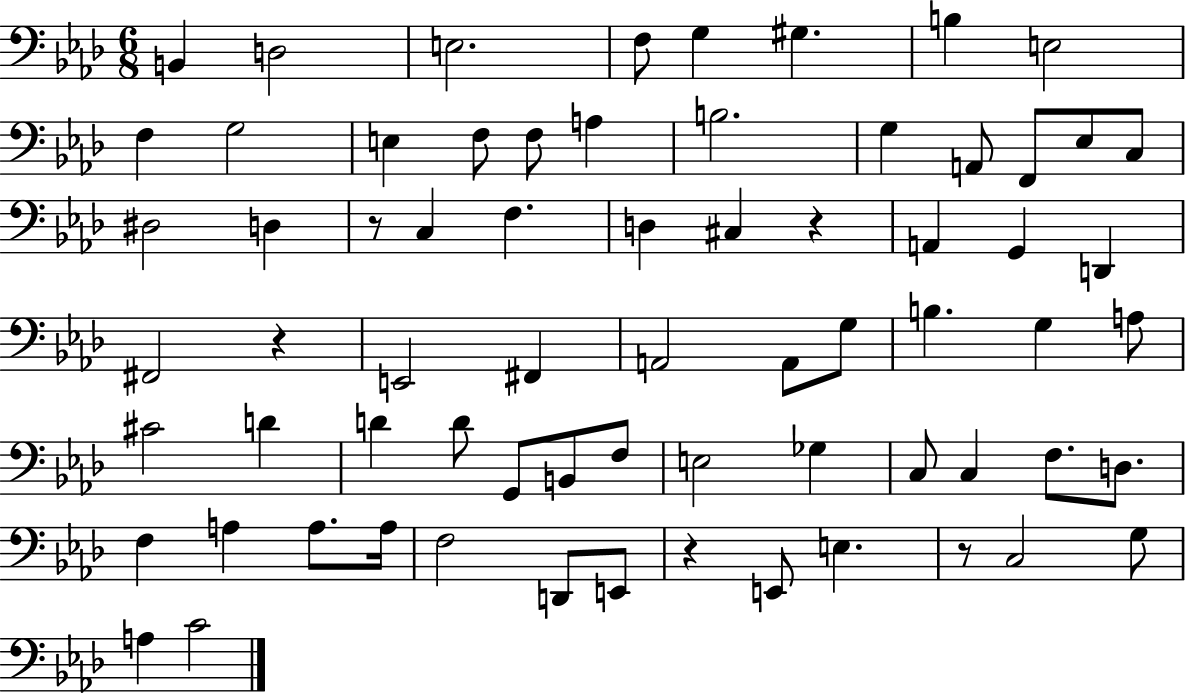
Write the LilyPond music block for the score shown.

{
  \clef bass
  \numericTimeSignature
  \time 6/8
  \key aes \major
  b,4 d2 | e2. | f8 g4 gis4. | b4 e2 | \break f4 g2 | e4 f8 f8 a4 | b2. | g4 a,8 f,8 ees8 c8 | \break dis2 d4 | r8 c4 f4. | d4 cis4 r4 | a,4 g,4 d,4 | \break fis,2 r4 | e,2 fis,4 | a,2 a,8 g8 | b4. g4 a8 | \break cis'2 d'4 | d'4 d'8 g,8 b,8 f8 | e2 ges4 | c8 c4 f8. d8. | \break f4 a4 a8. a16 | f2 d,8 e,8 | r4 e,8 e4. | r8 c2 g8 | \break a4 c'2 | \bar "|."
}